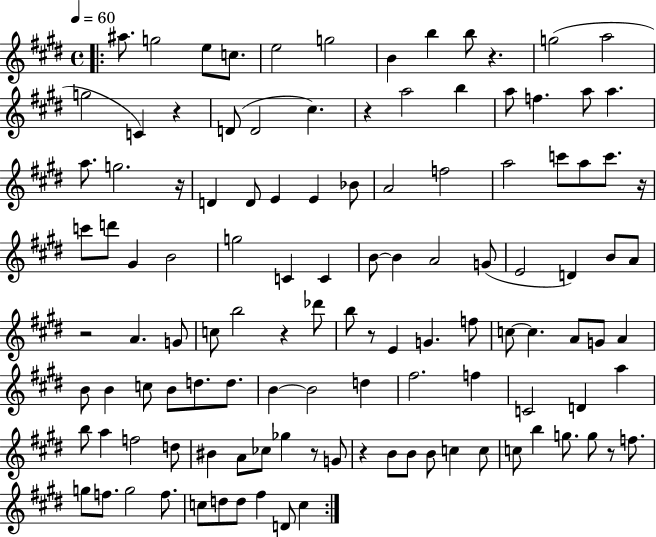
X:1
T:
M:C
L:1/8
Q:1/4=60
K:E
|: ^a3/2 =g4 e =c3/2 | e4 =g4 | B2 b2 b z3 | (=g4 a4 |
=g4 =C2) z2 | (=D =D4 c3) | z2 a4 b2 | a =f3 a a3 |
a3/2 =g6 z/2 | =D2 =D E2 E2 _B | A4 =f4 | a4 =c' a =c'3/2 z/2 |
=c' =d' G2 B4 | =g4 =C2 =C2 | B- B2 A4 (=G | E4 =D2) B A |
z4 A3 =G | =c b4 z2 _d' | b z E2 =G3 =f | =c- =c3 A =G A2 |
B B2 =c B =d3/2 =d3/2 | B2- B4 =d2 | f6 =f2 | =C4 =D2 a2 |
b a2 =f4 =d | ^B2 A _c _g2 z =G | z2 B B B =c2 =c | =c b2 =g3/2 =g z =f3/2 |
=g =f3/2 =g4 =f3/2 | =c =d =d f2 =D =c2 :|